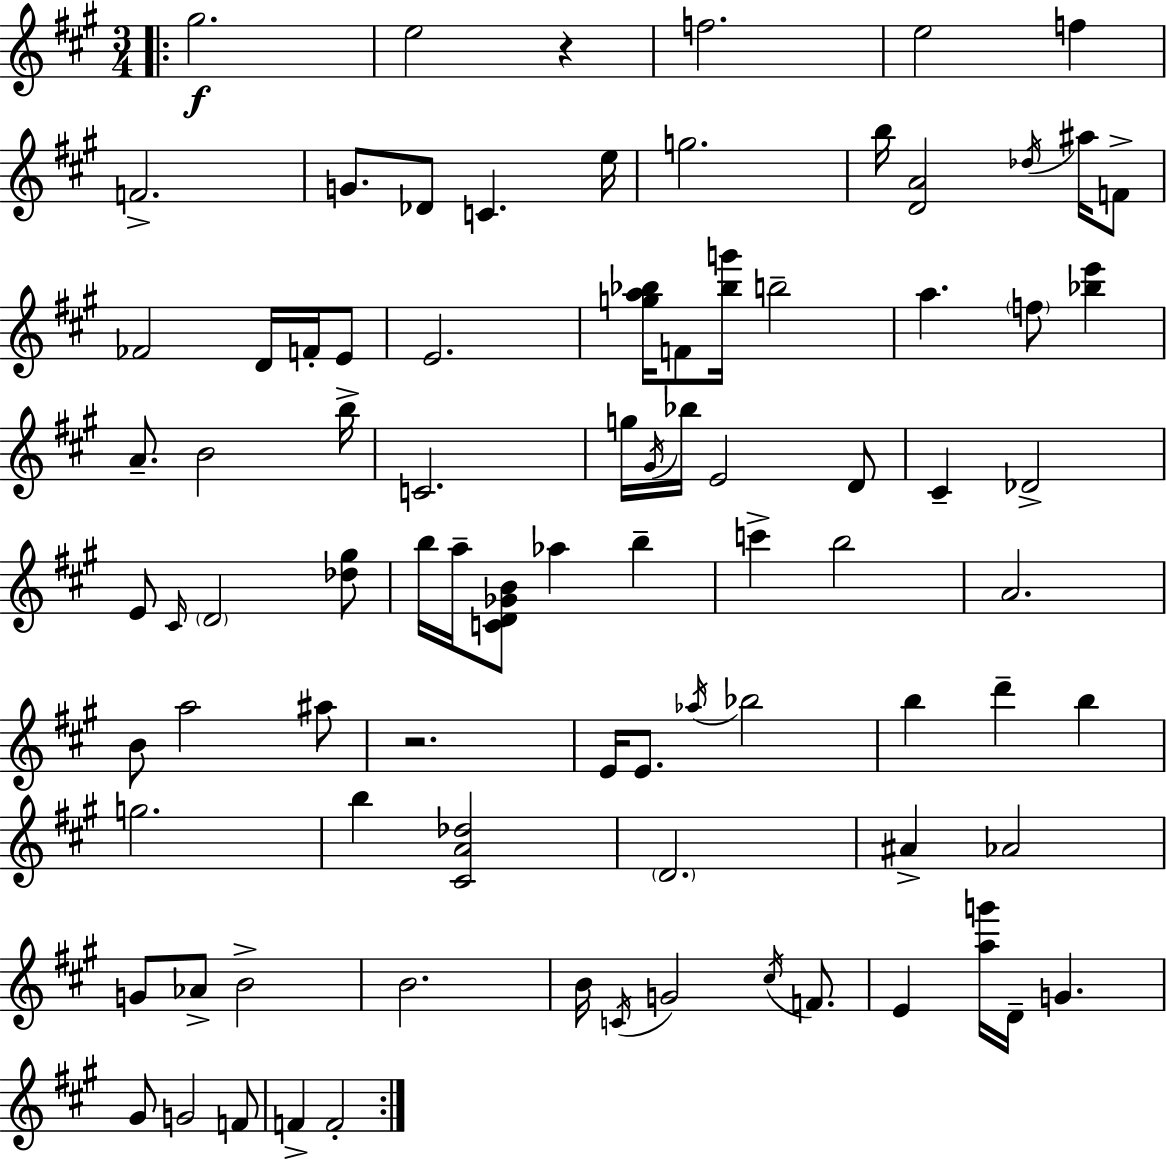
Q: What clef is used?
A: treble